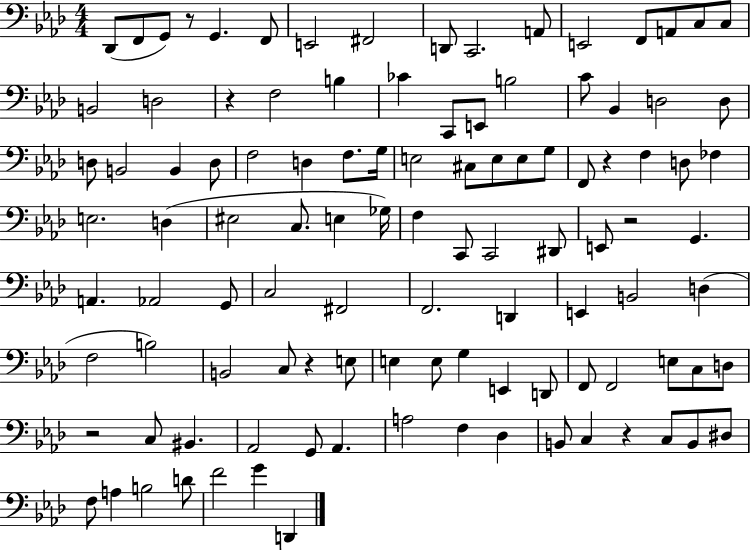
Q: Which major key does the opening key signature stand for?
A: Ab major